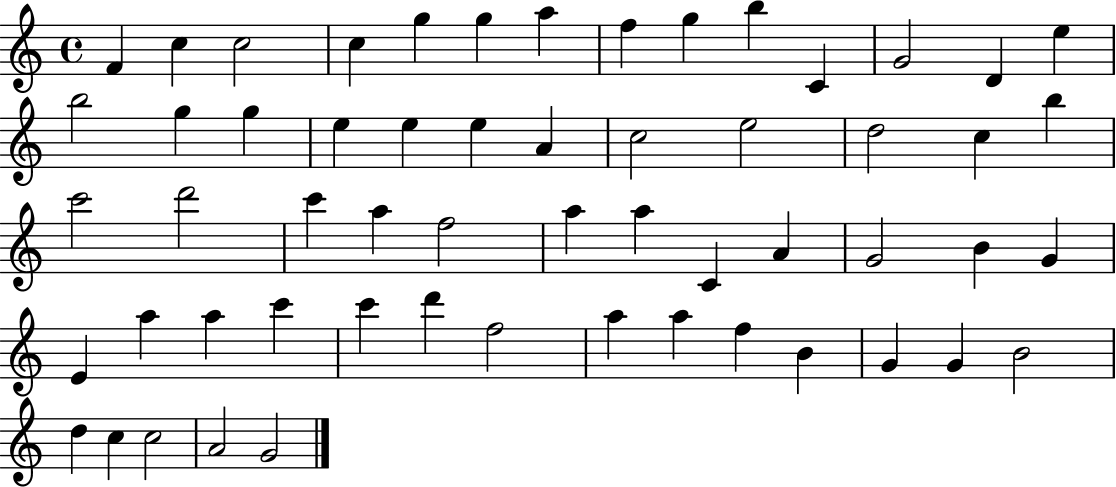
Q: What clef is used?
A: treble